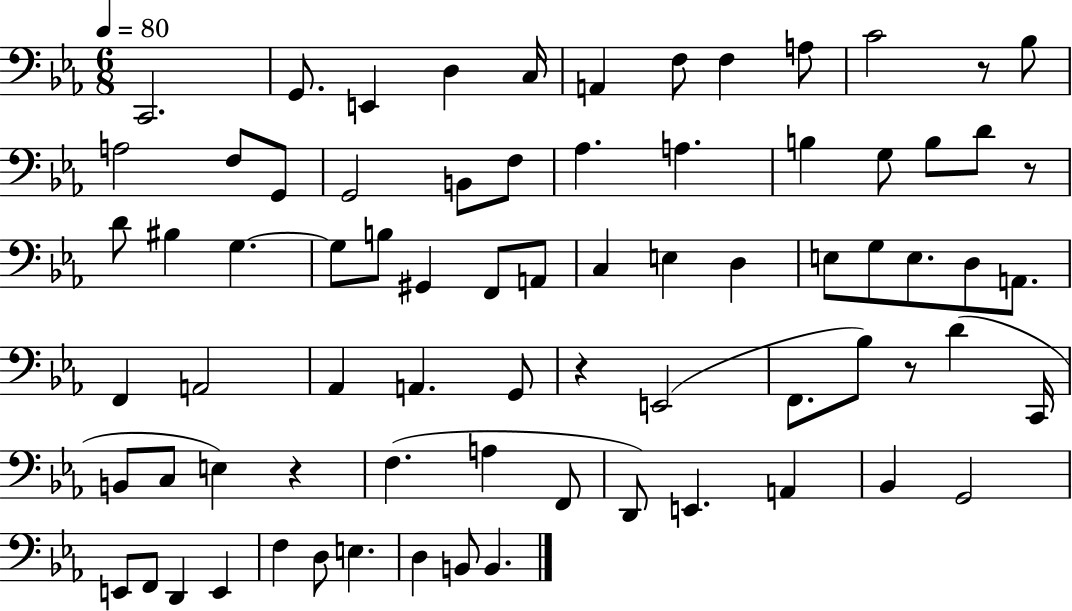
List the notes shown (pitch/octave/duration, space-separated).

C2/h. G2/e. E2/q D3/q C3/s A2/q F3/e F3/q A3/e C4/h R/e Bb3/e A3/h F3/e G2/e G2/h B2/e F3/e Ab3/q. A3/q. B3/q G3/e B3/e D4/e R/e D4/e B#3/q G3/q. G3/e B3/e G#2/q F2/e A2/e C3/q E3/q D3/q E3/e G3/e E3/e. D3/e A2/e. F2/q A2/h Ab2/q A2/q. G2/e R/q E2/h F2/e. Bb3/e R/e D4/q C2/s B2/e C3/e E3/q R/q F3/q. A3/q F2/e D2/e E2/q. A2/q Bb2/q G2/h E2/e F2/e D2/q E2/q F3/q D3/e E3/q. D3/q B2/e B2/q.